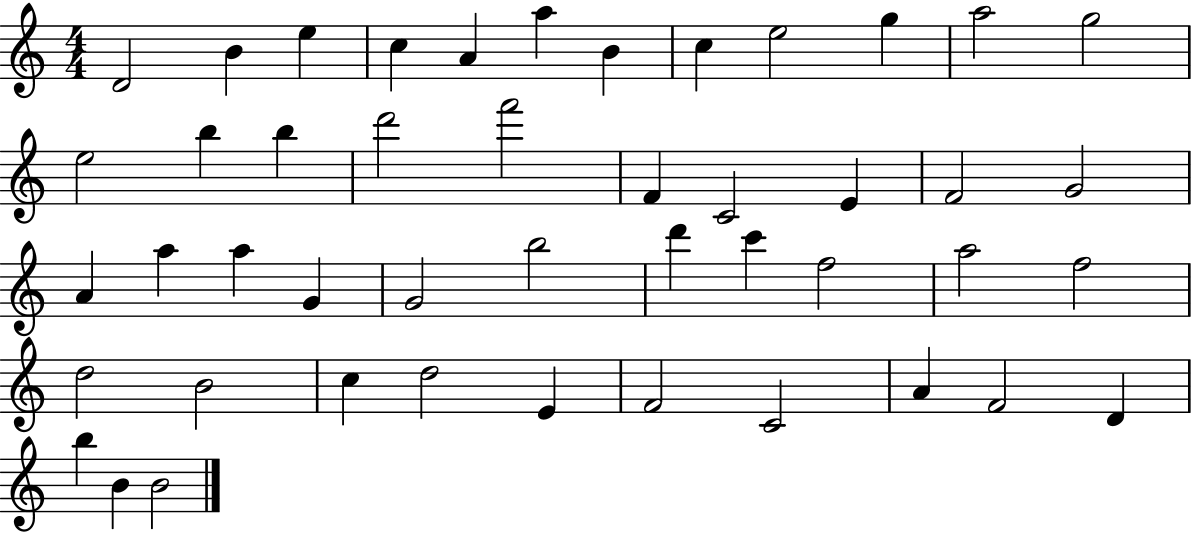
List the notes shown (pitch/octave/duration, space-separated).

D4/h B4/q E5/q C5/q A4/q A5/q B4/q C5/q E5/h G5/q A5/h G5/h E5/h B5/q B5/q D6/h F6/h F4/q C4/h E4/q F4/h G4/h A4/q A5/q A5/q G4/q G4/h B5/h D6/q C6/q F5/h A5/h F5/h D5/h B4/h C5/q D5/h E4/q F4/h C4/h A4/q F4/h D4/q B5/q B4/q B4/h